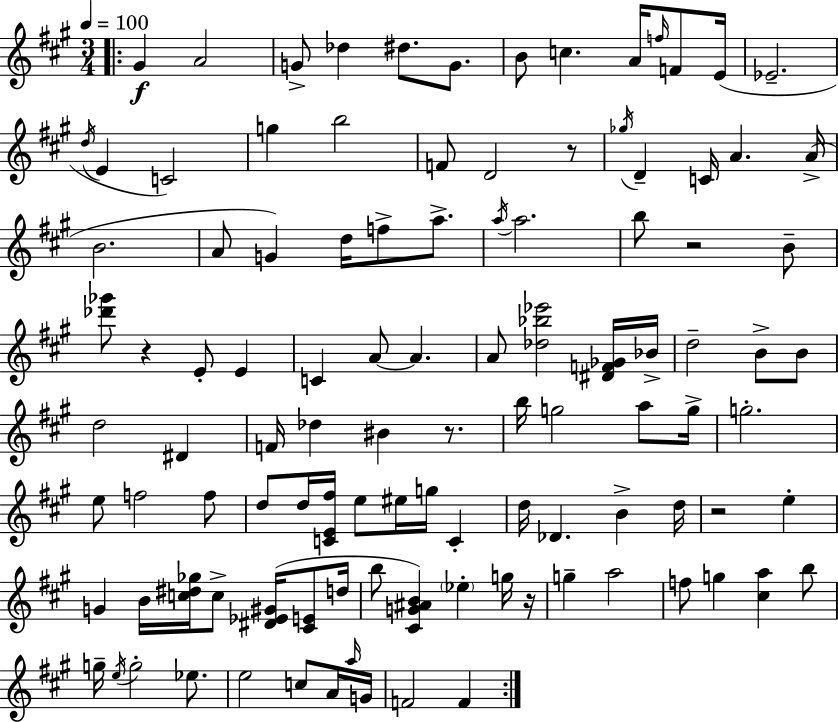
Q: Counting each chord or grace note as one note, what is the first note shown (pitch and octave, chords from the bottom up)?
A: G#4